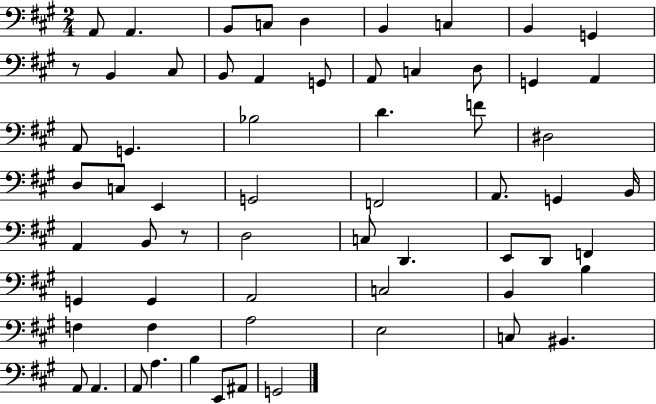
X:1
T:
M:2/4
L:1/8
K:A clef=bass
A,, A,,3 | B,, =C, D,2 | B,,2 =C,2 | B,,2 =G,,2 |
z B,,2 C, | B,, A,,2 =G,, | A,, =C,2 D, | =G,,2 A,,2 |
A,, =G,,3 | _B,4 | D3 =F | ^D,4 |
D, =C, E,,2 | =G,,4 | =F,,4 | A,,3/2 =G,,2 B,,/2 |
A,,2 B,, z | D,4 | =C, D,,3 | E,, D,, =F,,2 |
=G,,2 =G,,2 | A,,4 | =C,4 | B,,2 B,2 |
=F,2 =F,2 | A,4 | E,4 | =C, ^B,,3 |
A,, A,,3 | A,, A,3 | B,2 E,, ^A,, | =G,,4 |]